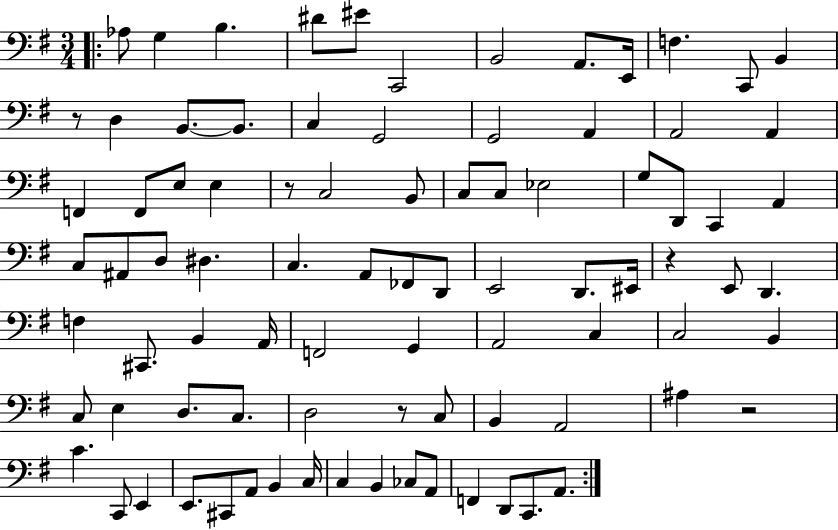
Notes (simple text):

Ab3/e G3/q B3/q. D#4/e E#4/e C2/h B2/h A2/e. E2/s F3/q. C2/e B2/q R/e D3/q B2/e. B2/e. C3/q G2/h G2/h A2/q A2/h A2/q F2/q F2/e E3/e E3/q R/e C3/h B2/e C3/e C3/e Eb3/h G3/e D2/e C2/q A2/q C3/e A#2/e D3/e D#3/q. C3/q. A2/e Fb2/e D2/e E2/h D2/e. E#2/s R/q E2/e D2/q. F3/q C#2/e. B2/q A2/s F2/h G2/q A2/h C3/q C3/h B2/q C3/e E3/q D3/e. C3/e. D3/h R/e C3/e B2/q A2/h A#3/q R/h C4/q. C2/e E2/q E2/e. C#2/e A2/e B2/q C3/s C3/q B2/q Cb3/e A2/e F2/q D2/e C2/e. A2/e.